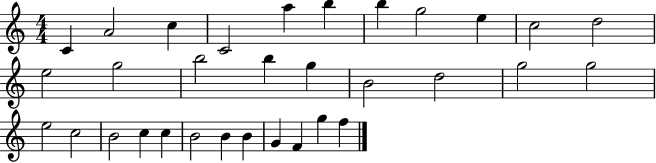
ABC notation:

X:1
T:
M:4/4
L:1/8
K:C
C2 A4 c2 | C4 a2 b2 | b2 g4 e2 | c4 d4 |
e4 g4 | b4 b2 g2 | B4 d4 | g4 g4 |
e4 c4 | B4 c2 c2 | B4 B2 B2 | G2 F2 g2 f2 |]